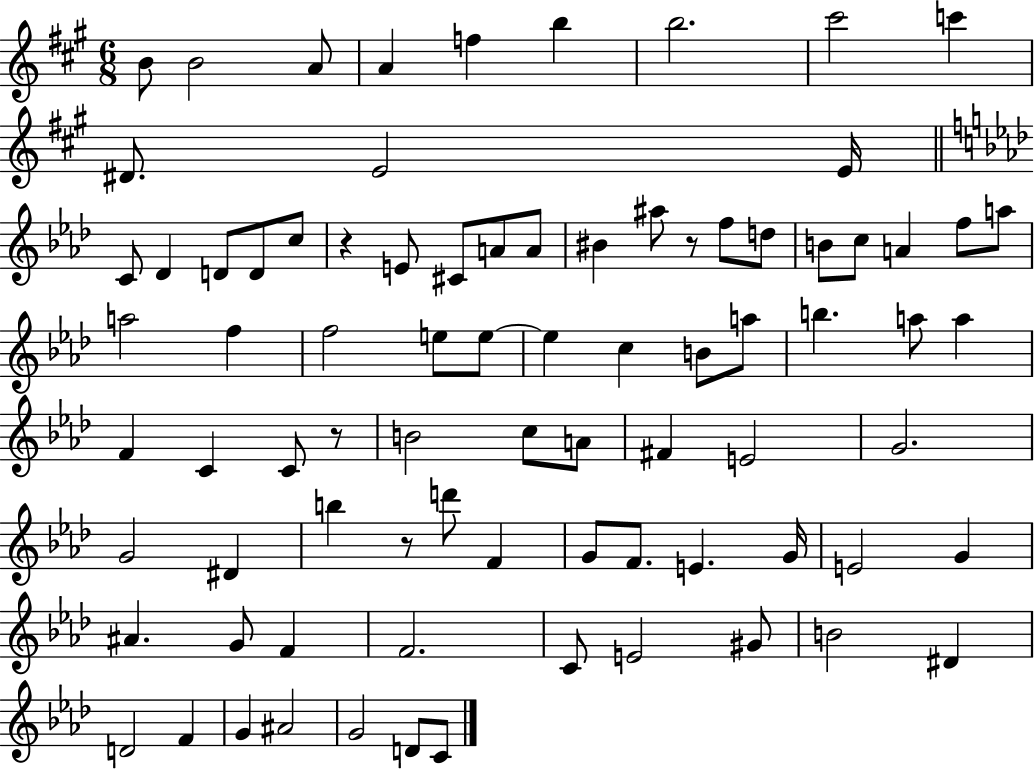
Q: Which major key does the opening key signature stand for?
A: A major